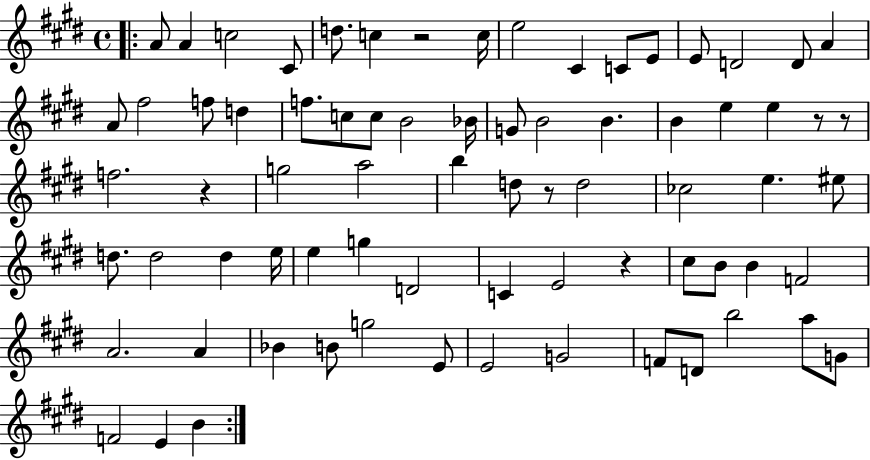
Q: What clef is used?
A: treble